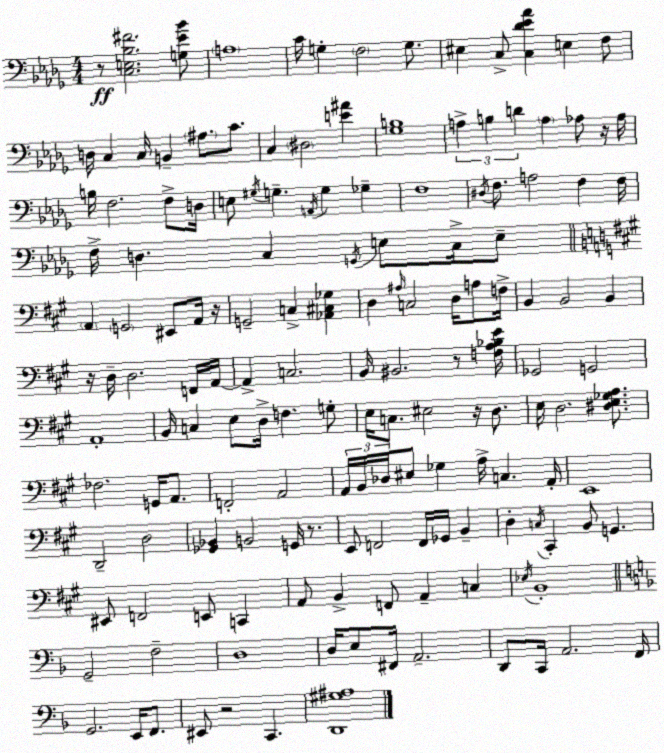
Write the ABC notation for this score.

X:1
T:
M:4/4
L:1/8
K:Bbm clef=bass
!ff!z [C,=E,B,^F]6 [=G,_EB] | =A,8 | C/2 .=G,2 F,4 =G,3/2 | ^E,2 !accent!C, [C,D_EA]2 =E,2 F, |
=D,/2 C,2 C,/2 !tenuto!=B,,2 ^A,3/2 C3/2 | C,2 ^D,4 [=E^A]2 | [G,=B,]8 | (3!accent!=A,2 =B,2 =D2 =A,2 _A, z/2 _A,/2 |
=B,/2 F,6 !accent!F, =D,/2 | =E, {/^G,/2} !tenuto!=G,3 {/=A,,/2} =G,2 !tenuto!_G,2 | F,8 | {/^D,/2} F,3/2 =A,4 F,2 F,/2 |
!accent!F,/2 =D,3 C,2 {/=G,,/2} =E, !accent!C,/2 !tenuto!=E, ||
K:A clef=bass
A,,2 =G,,4 ^E,, A,,/2 z/2 | !tenuto!=G,,4 !accent!=C,2 [_A,,^C,_G,]2 | D,2 {^A,/2} =C,4 D,/2 =A, !accent!=F,/2 | B,,2 B,,4 B,,2 |
z/2 !tenuto!D,/2 D,6 =F,,/2 A,,/2- | !accent!A,,2 =C,6 | B,,/2 ^B,,6 z [=F,A,_B,E]/2 | _G,,4 =G,,4 |
.A,,8 | B,,/2 =C,2 E, !accent!D,/2 =F,3 .=G, | E,/2 =C,3/2 ^E,4 z/2 D,3/2 | E,/2 D,6 [^D,E,_G,A,]3/2 |
_F,6 =G,,/2 A,,3/2 | .=F,,4 A,,4 | (3A,,/2 B,,/2 _D,/2 ^E, _G,2 !accent!A,/2 =C,3 .A,,/2 | E,,8 |
!tenuto!D,,4 D,4 | [_G,,_B,,]2 =B,,4 =G,,/2 z3/2 | E,, =F,,4 =F,,/2 _G,,/2 !tenuto!B,,2 | .D,2 {/=C,/2} .^C,,2 B,, =G,,3 |
^E,, =F,,4 =E,, =C,,2 | A,, !accent!B,,2 =F,, !tenuto!A,,2 =C,2 | {/_E,/2} .B,,8 ||
K:F clef=bass
!tenuto!G,,4 !tenuto!F,4 | D,8 | D,/2 E, ^F,,/2 !tenuto!A,,6 | D,, C,,/2 A,,6 F,,/2 |
G,,6 E,,/2 F,,3/2 | ^E,, z4 C,,3 | [D,,^G,^A,]8 |]